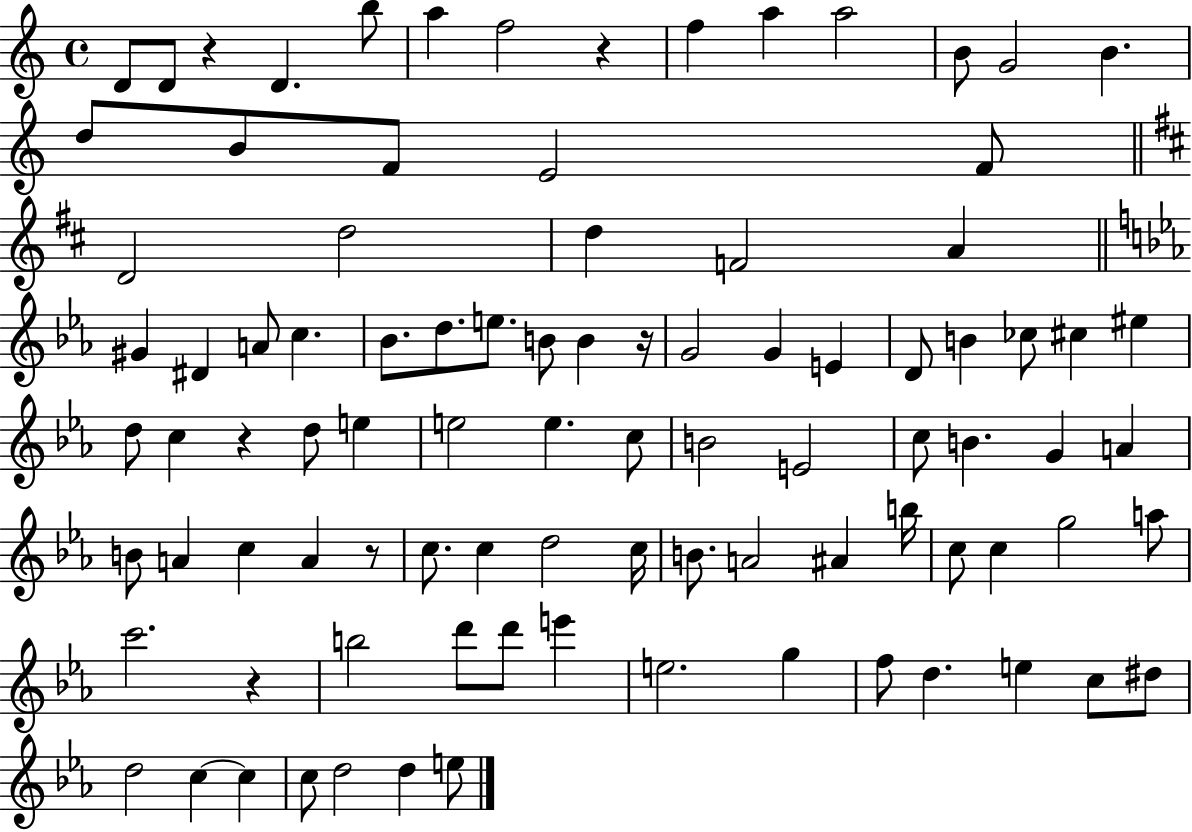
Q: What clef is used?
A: treble